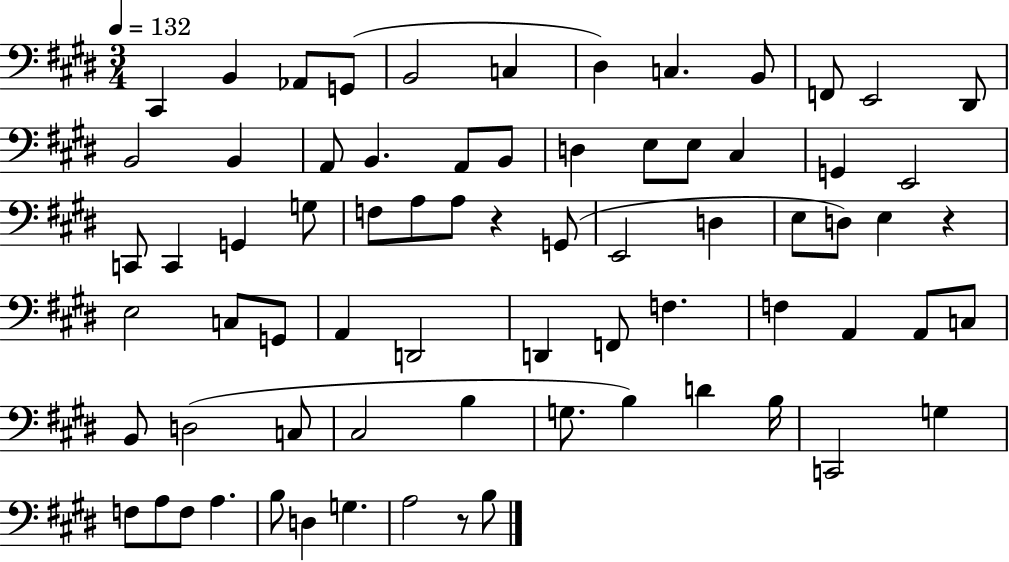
{
  \clef bass
  \numericTimeSignature
  \time 3/4
  \key e \major
  \tempo 4 = 132
  cis,4 b,4 aes,8 g,8( | b,2 c4 | dis4) c4. b,8 | f,8 e,2 dis,8 | \break b,2 b,4 | a,8 b,4. a,8 b,8 | d4 e8 e8 cis4 | g,4 e,2 | \break c,8 c,4 g,4 g8 | f8 a8 a8 r4 g,8( | e,2 d4 | e8 d8) e4 r4 | \break e2 c8 g,8 | a,4 d,2 | d,4 f,8 f4. | f4 a,4 a,8 c8 | \break b,8 d2( c8 | cis2 b4 | g8. b4) d'4 b16 | c,2 g4 | \break f8 a8 f8 a4. | b8 d4 g4. | a2 r8 b8 | \bar "|."
}